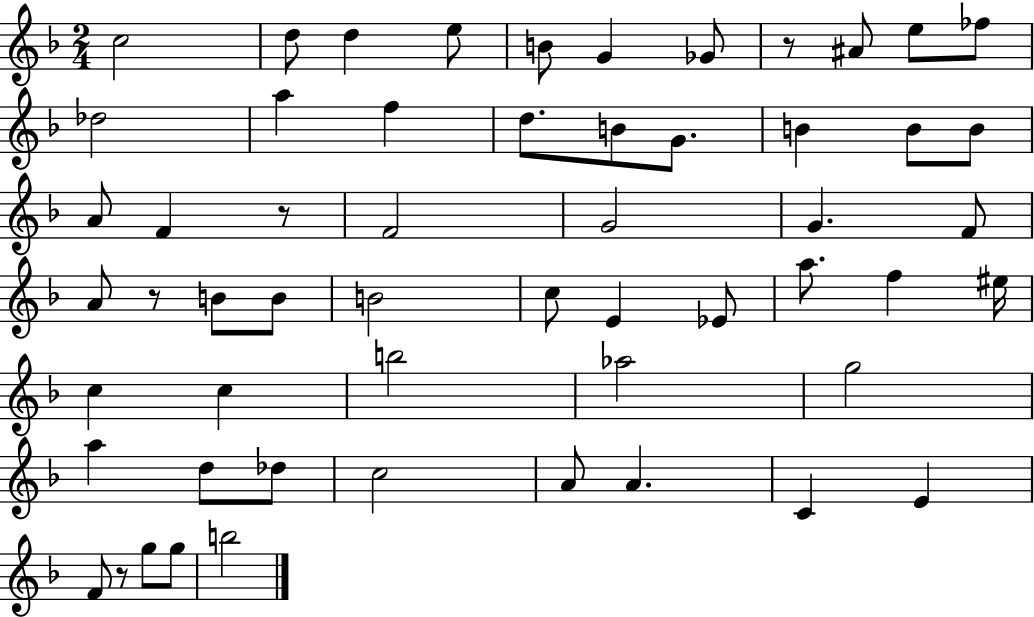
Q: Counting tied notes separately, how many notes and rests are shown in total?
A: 56